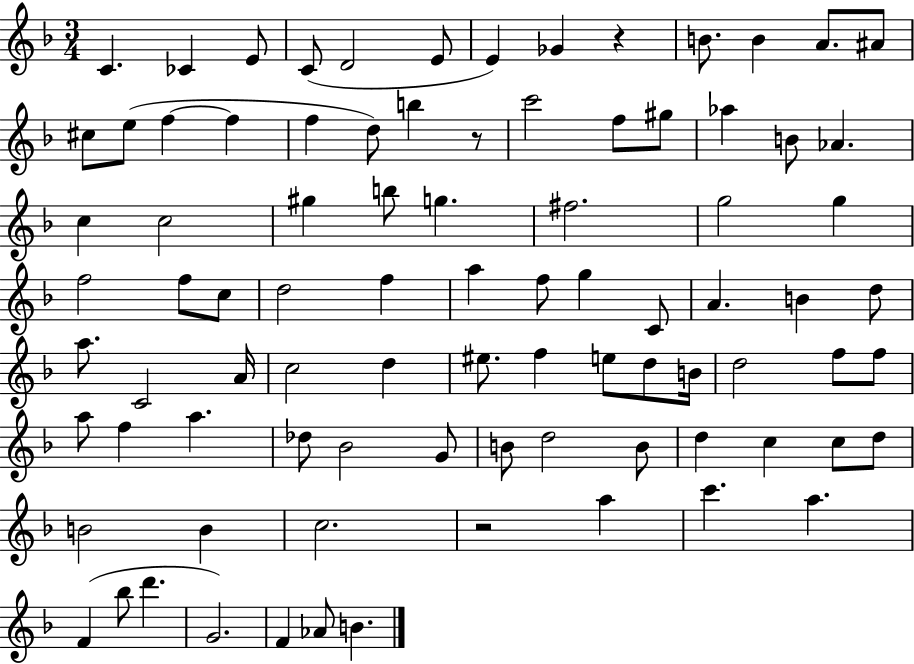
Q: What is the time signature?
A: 3/4